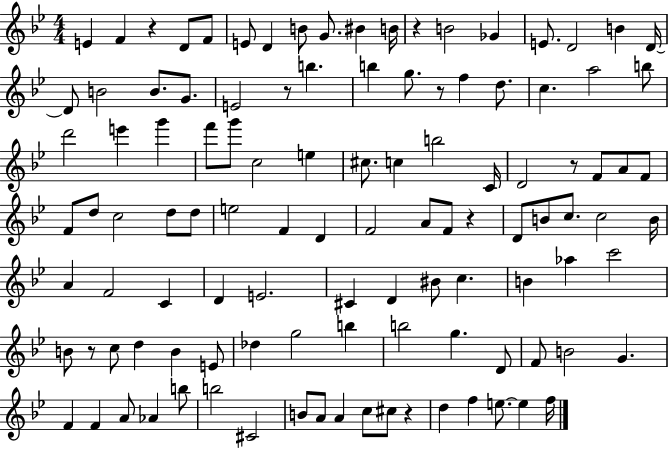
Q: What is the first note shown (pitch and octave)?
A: E4